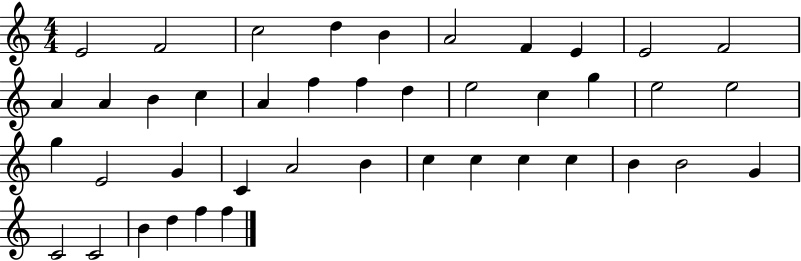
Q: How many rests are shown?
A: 0